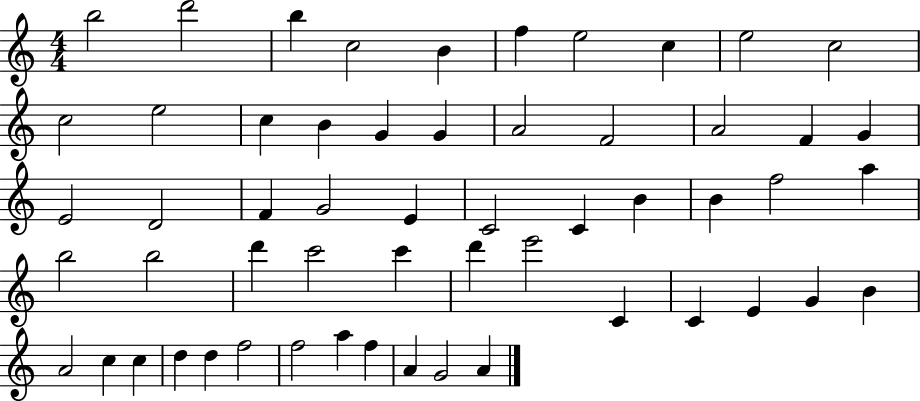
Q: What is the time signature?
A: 4/4